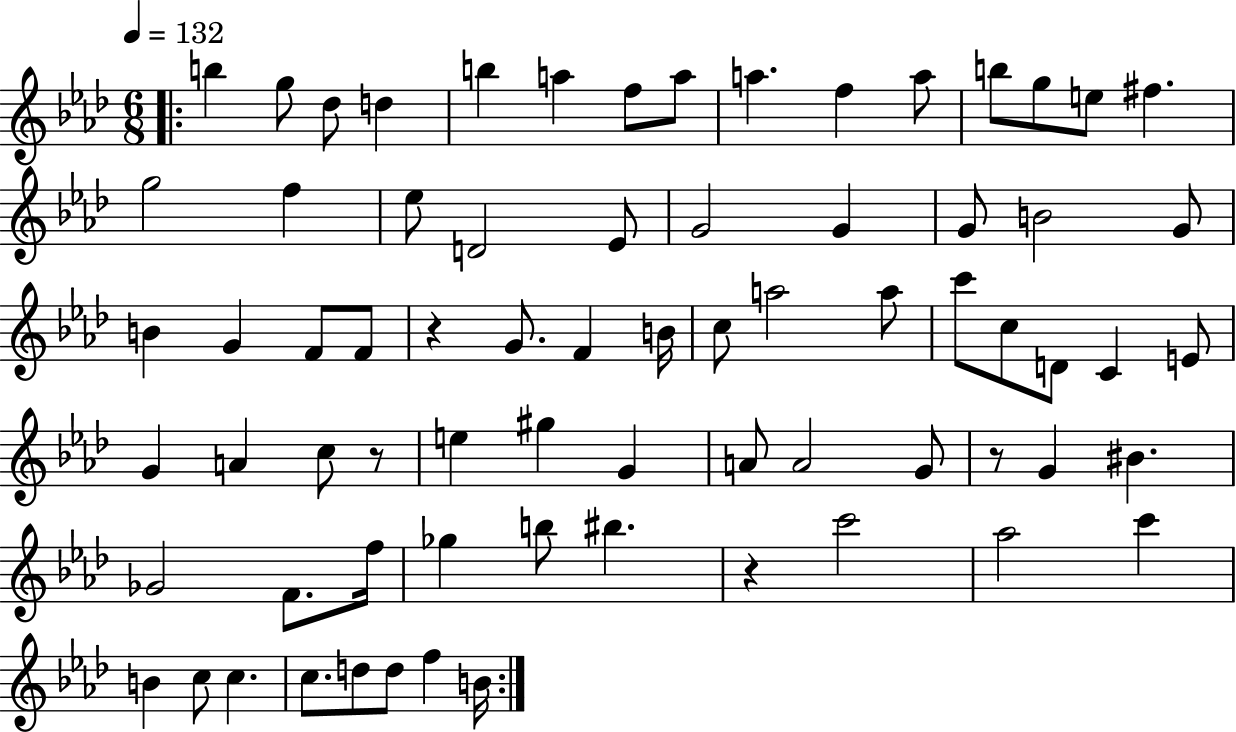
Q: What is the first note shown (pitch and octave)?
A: B5